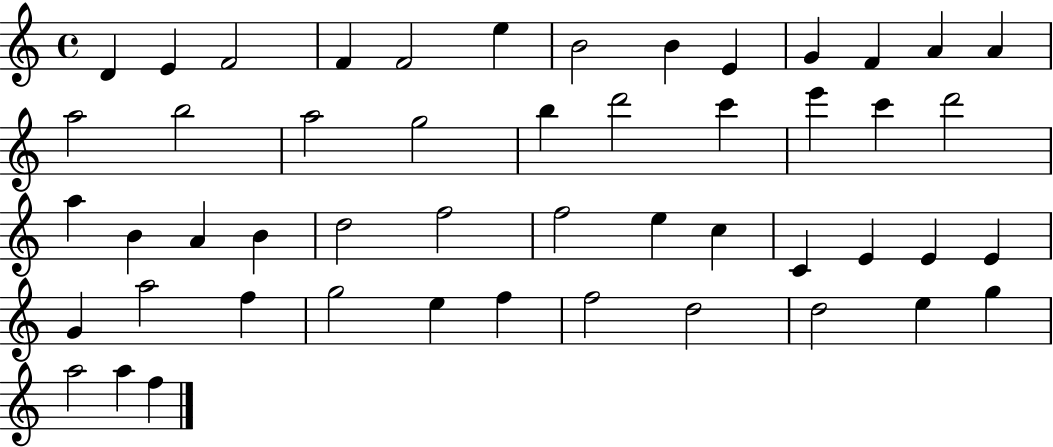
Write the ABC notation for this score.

X:1
T:
M:C
L:1/8
K:C
D2 E2 F4 | F2 F4 e2 | B4 B2 E2 | G2 F2 A2 A2 |
a4 b4 | a4 g4 | b2 d'4 c'2 | e'2 c'2 d'4 |
a2 B2 A2 B2 | d4 f4 | f4 e2 c2 | C2 E2 E2 E2 |
G2 a4 f2 | g4 e2 f2 | f4 d4 | d4 e2 g2 |
a4 a2 f2 |]